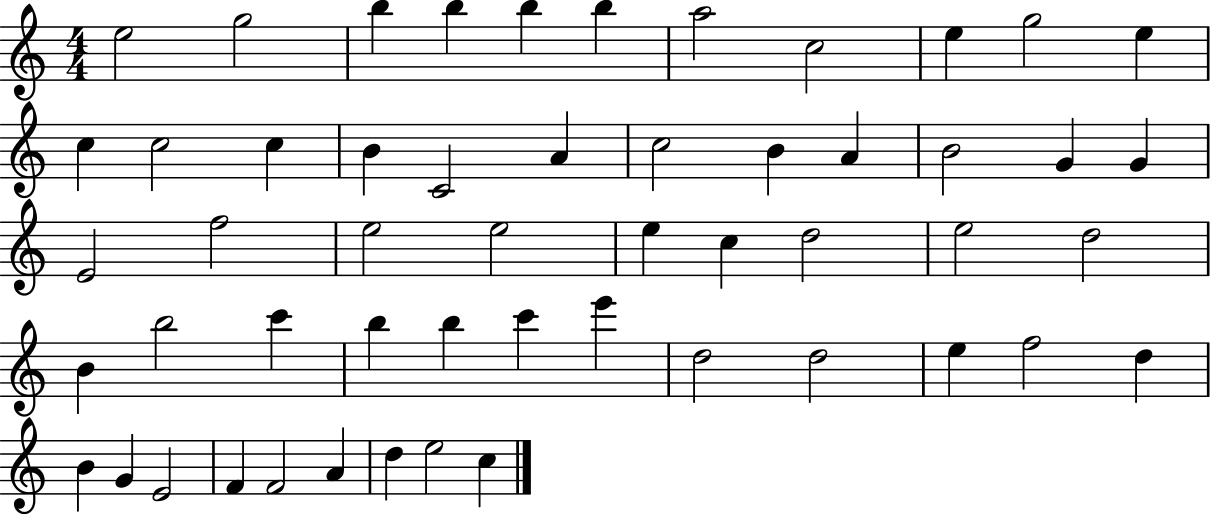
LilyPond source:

{
  \clef treble
  \numericTimeSignature
  \time 4/4
  \key c \major
  e''2 g''2 | b''4 b''4 b''4 b''4 | a''2 c''2 | e''4 g''2 e''4 | \break c''4 c''2 c''4 | b'4 c'2 a'4 | c''2 b'4 a'4 | b'2 g'4 g'4 | \break e'2 f''2 | e''2 e''2 | e''4 c''4 d''2 | e''2 d''2 | \break b'4 b''2 c'''4 | b''4 b''4 c'''4 e'''4 | d''2 d''2 | e''4 f''2 d''4 | \break b'4 g'4 e'2 | f'4 f'2 a'4 | d''4 e''2 c''4 | \bar "|."
}